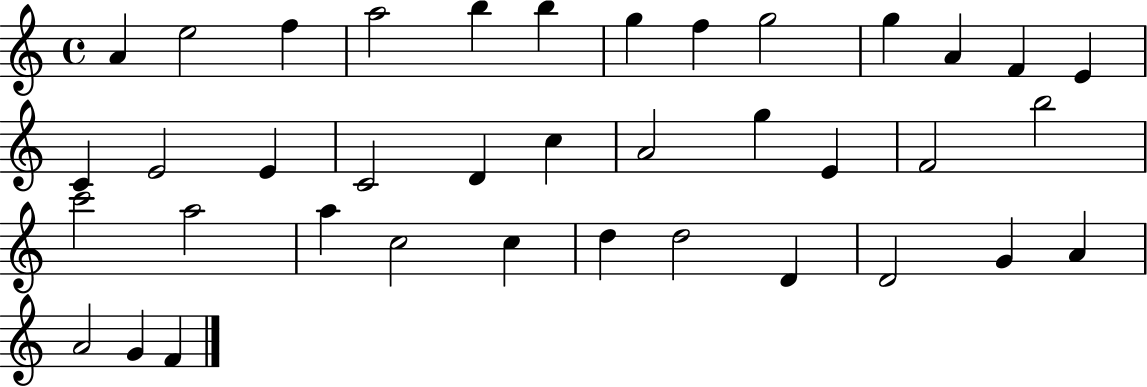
{
  \clef treble
  \time 4/4
  \defaultTimeSignature
  \key c \major
  a'4 e''2 f''4 | a''2 b''4 b''4 | g''4 f''4 g''2 | g''4 a'4 f'4 e'4 | \break c'4 e'2 e'4 | c'2 d'4 c''4 | a'2 g''4 e'4 | f'2 b''2 | \break c'''2 a''2 | a''4 c''2 c''4 | d''4 d''2 d'4 | d'2 g'4 a'4 | \break a'2 g'4 f'4 | \bar "|."
}